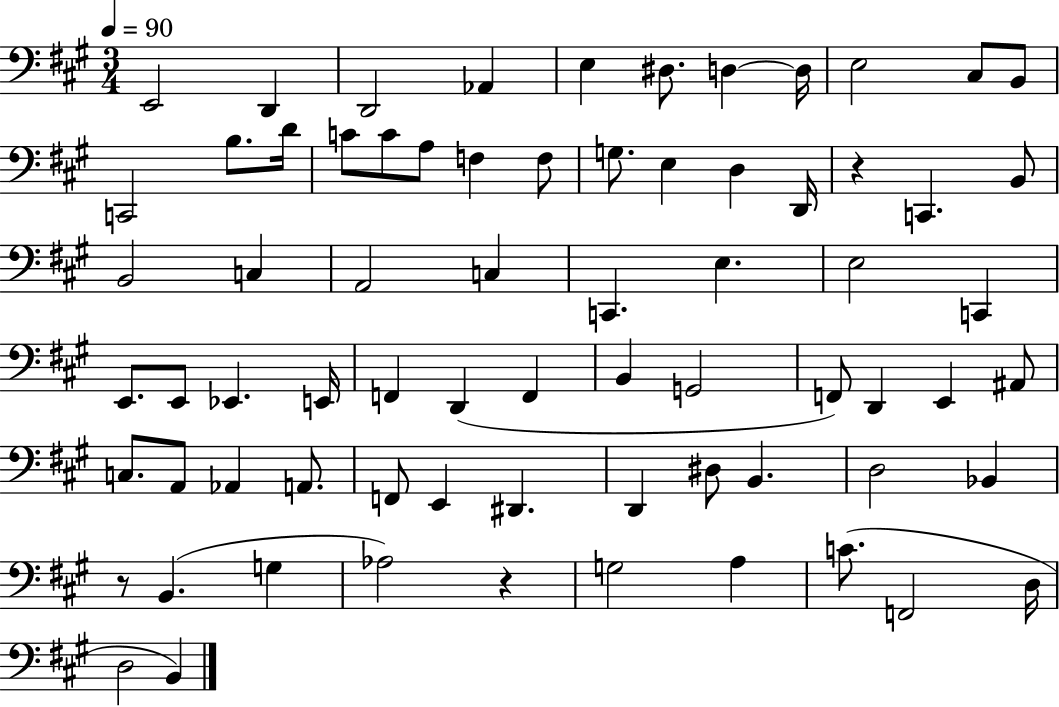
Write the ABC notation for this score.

X:1
T:
M:3/4
L:1/8
Q:1/4=90
K:A clef=bass
E,,4 D,,2 | D,,4 _A,,2 | E,2 ^D,3/2 =D,2- =D,/2 | E,4 C, B,, |
=C,,4 B,3/2 D/2 | =C =C A, =F,2 =F, | =G,3/2 E,2 D,2 D,,/2 | z2 =C,,3 B,, |
B,,4 =C,2 | A,,4 =C,2 | =C,,3 E,3 | E,4 =C,,2 |
E,,3/2 E,, _E,,3 =E,,/2 | =F,,2 (D,,2 =F,,2 | B,,2 =G,,4 | =F,,) D,,2 E,,2 ^A,, |
=C,3/2 A,, _A,,2 =A,,3/2 | =F,, E,,2 ^D,,3 | D,,2 ^D, B,,3 | D,4 _B,,2 |
z (B,,3 =G,2 | _A,4) z2 | =G,4 A,2 | (=C3/2 =F,,4 D,/2 |
D,4 B,,2) |]